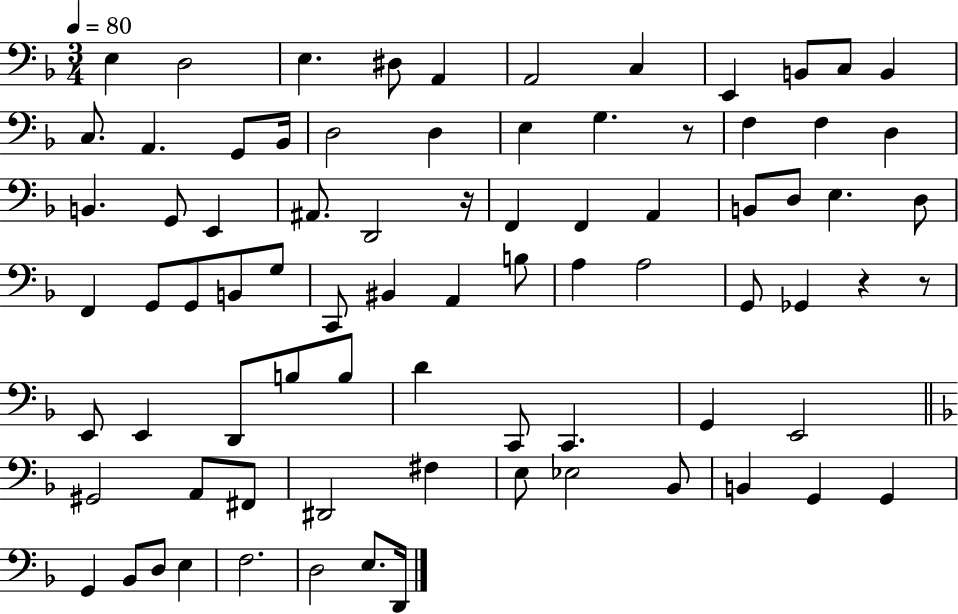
E3/q D3/h E3/q. D#3/e A2/q A2/h C3/q E2/q B2/e C3/e B2/q C3/e. A2/q. G2/e Bb2/s D3/h D3/q E3/q G3/q. R/e F3/q F3/q D3/q B2/q. G2/e E2/q A#2/e. D2/h R/s F2/q F2/q A2/q B2/e D3/e E3/q. D3/e F2/q G2/e G2/e B2/e G3/e C2/e B#2/q A2/q B3/e A3/q A3/h G2/e Gb2/q R/q R/e E2/e E2/q D2/e B3/e B3/e D4/q C2/e C2/q. G2/q E2/h G#2/h A2/e F#2/e D#2/h F#3/q E3/e Eb3/h Bb2/e B2/q G2/q G2/q G2/q Bb2/e D3/e E3/q F3/h. D3/h E3/e. D2/s